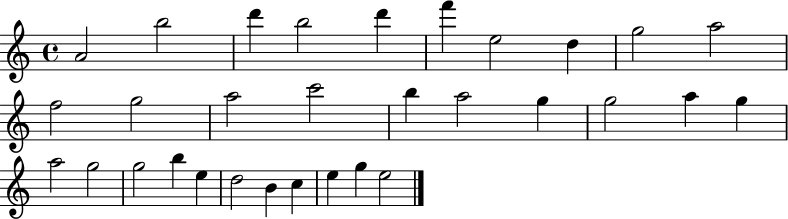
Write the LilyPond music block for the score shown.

{
  \clef treble
  \time 4/4
  \defaultTimeSignature
  \key c \major
  a'2 b''2 | d'''4 b''2 d'''4 | f'''4 e''2 d''4 | g''2 a''2 | \break f''2 g''2 | a''2 c'''2 | b''4 a''2 g''4 | g''2 a''4 g''4 | \break a''2 g''2 | g''2 b''4 e''4 | d''2 b'4 c''4 | e''4 g''4 e''2 | \break \bar "|."
}